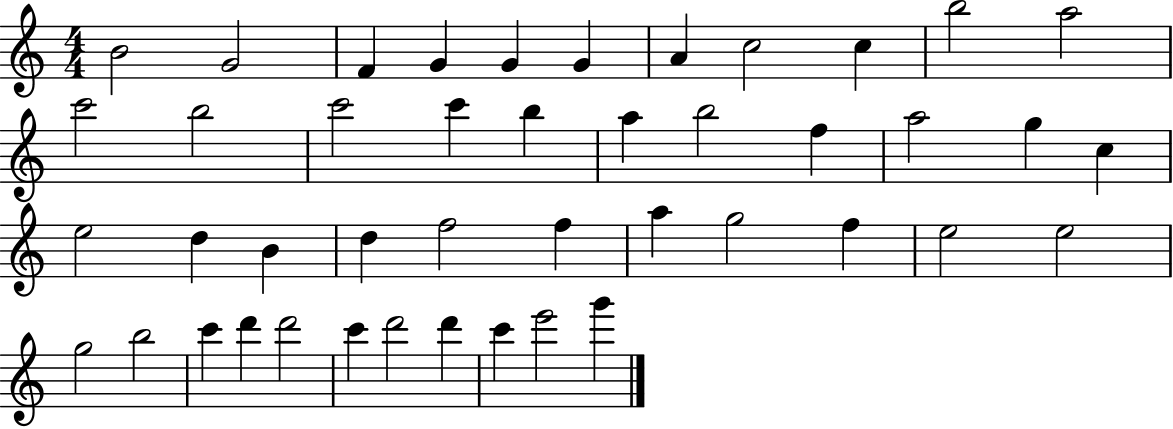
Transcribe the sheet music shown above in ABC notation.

X:1
T:
M:4/4
L:1/8
K:C
B4 G4 | F2 G2 G2 G2 | A2 c4 c2 | b4 a4 |
c'4 b4 | c'4 c'2 b2 | a2 b4 f2 | a4 g2 c2 |
e4 d2 B2 | d2 f4 f2 | a2 g4 f2 | e4 e4 |
g4 b4 | c'2 d'2 d'4 | c'2 d'4 d'2 | c'2 e'4 g'2 |]